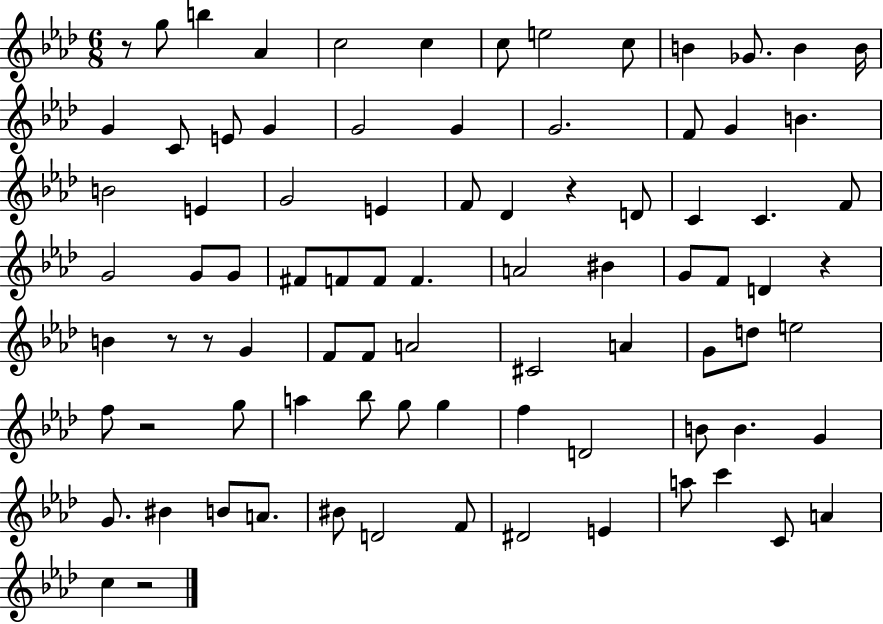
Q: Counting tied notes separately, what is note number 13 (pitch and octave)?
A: G4